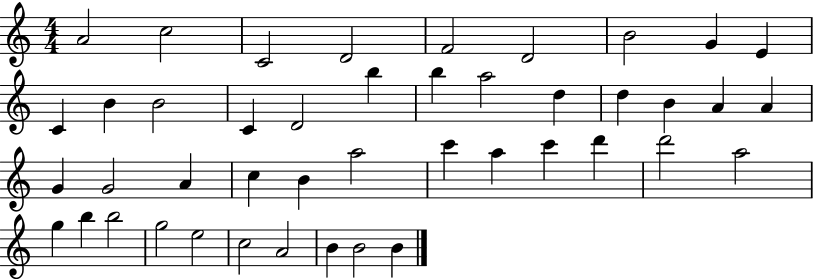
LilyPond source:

{
  \clef treble
  \numericTimeSignature
  \time 4/4
  \key c \major
  a'2 c''2 | c'2 d'2 | f'2 d'2 | b'2 g'4 e'4 | \break c'4 b'4 b'2 | c'4 d'2 b''4 | b''4 a''2 d''4 | d''4 b'4 a'4 a'4 | \break g'4 g'2 a'4 | c''4 b'4 a''2 | c'''4 a''4 c'''4 d'''4 | d'''2 a''2 | \break g''4 b''4 b''2 | g''2 e''2 | c''2 a'2 | b'4 b'2 b'4 | \break \bar "|."
}